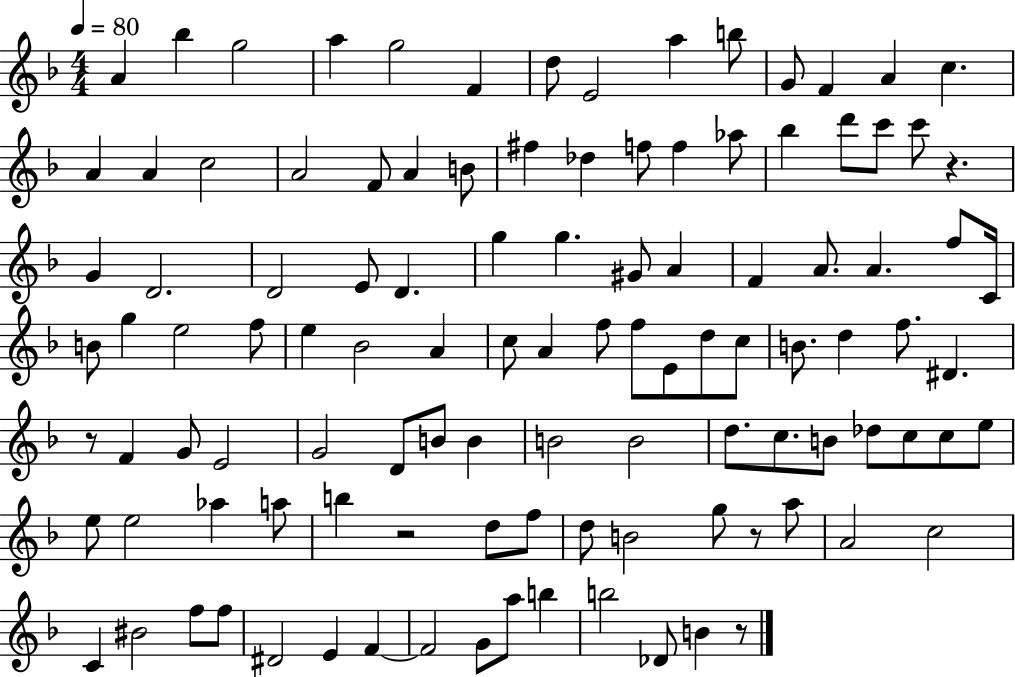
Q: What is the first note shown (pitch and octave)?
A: A4